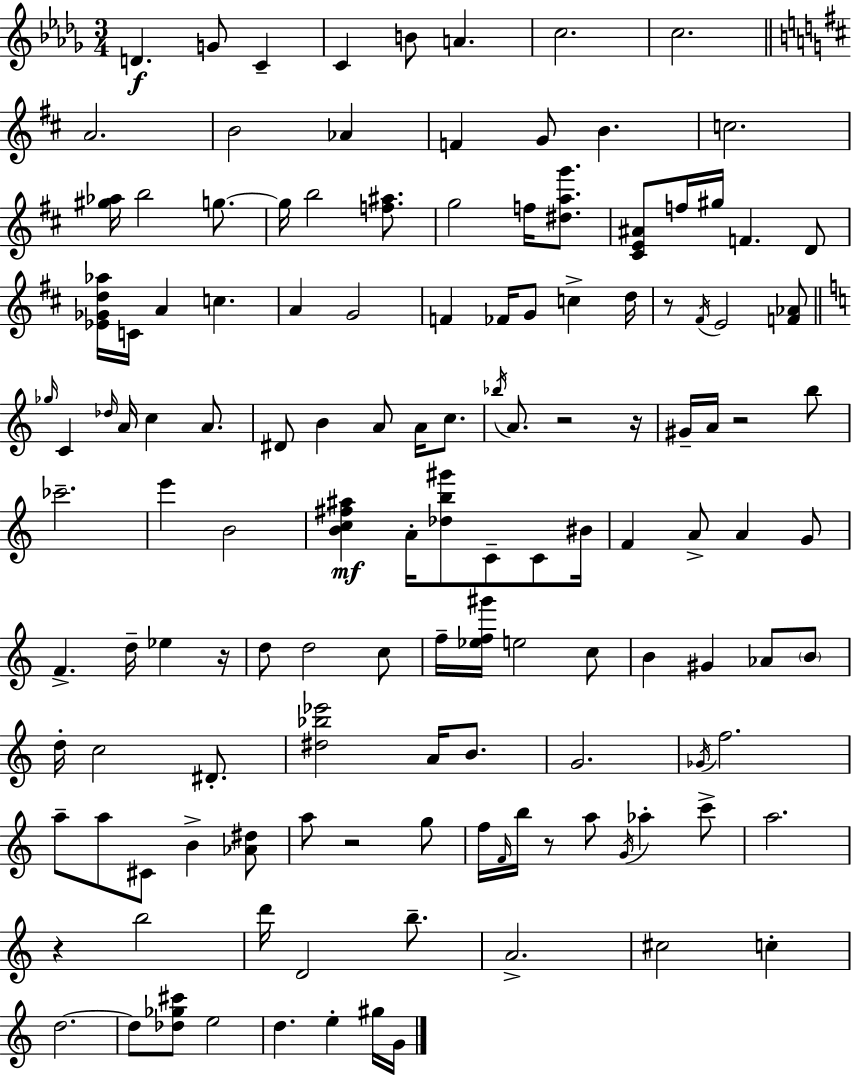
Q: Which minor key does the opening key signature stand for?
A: Bb minor